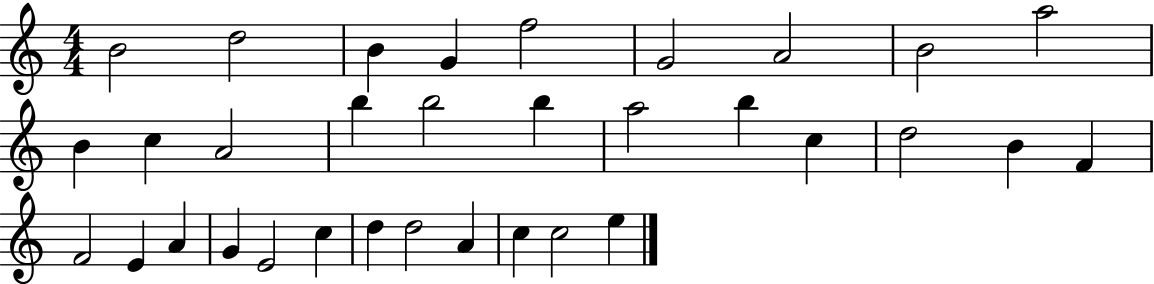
X:1
T:
M:4/4
L:1/8
K:C
B4 d4 | B2 G2 f4 | G4 A4 | B4 a4 |
B2 c2 A4 | b2 b4 b2 | a4 b2 c2 | d4 B2 F2 |
F4 E2 A2 | G2 E4 c2 | d2 d4 A2 | c2 c4 e2 |]